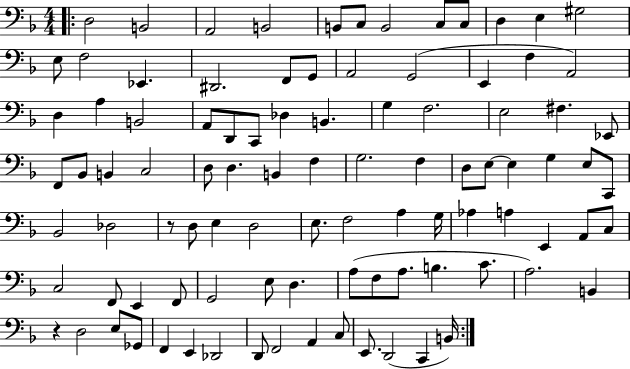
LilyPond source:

{
  \clef bass
  \numericTimeSignature
  \time 4/4
  \key f \major
  \repeat volta 2 { \bar ".|:" d2 b,2 | a,2 b,2 | b,8 c8 b,2 c8 c8 | d4 e4 gis2 | \break e8 f2 ees,4. | dis,2. f,8 g,8 | a,2 g,2( | e,4 f4 a,2) | \break d4 a4 b,2 | a,8 d,8 c,8 des4 b,4. | g4 f2. | e2 fis4. ees,8 | \break f,8 bes,8 b,4 c2 | d8 d4. b,4 f4 | g2. f4 | d8 e8~ e4 g4 e8 c,8 | \break bes,2 des2 | r8 d8 e4 d2 | e8. f2 a4 g16 | aes4 a4 e,4 a,8 c8 | \break c2 f,8 e,4 f,8 | g,2 e8 d4. | a8( f8 a8. b4. c'8. | a2.) b,4 | \break r4 d2 e8 ges,8 | f,4 e,4 des,2 | d,8 f,2 a,4 c8 | e,8. d,2( c,4 b,16) | \break }
}